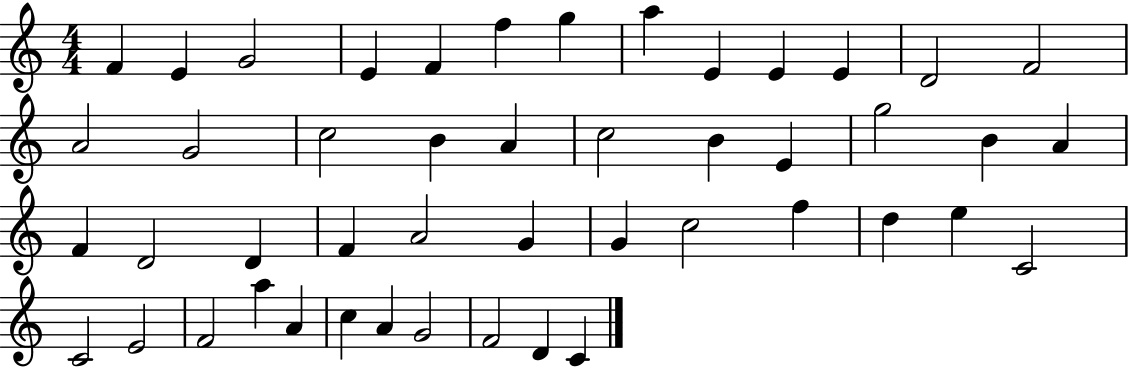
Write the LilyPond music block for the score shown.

{
  \clef treble
  \numericTimeSignature
  \time 4/4
  \key c \major
  f'4 e'4 g'2 | e'4 f'4 f''4 g''4 | a''4 e'4 e'4 e'4 | d'2 f'2 | \break a'2 g'2 | c''2 b'4 a'4 | c''2 b'4 e'4 | g''2 b'4 a'4 | \break f'4 d'2 d'4 | f'4 a'2 g'4 | g'4 c''2 f''4 | d''4 e''4 c'2 | \break c'2 e'2 | f'2 a''4 a'4 | c''4 a'4 g'2 | f'2 d'4 c'4 | \break \bar "|."
}